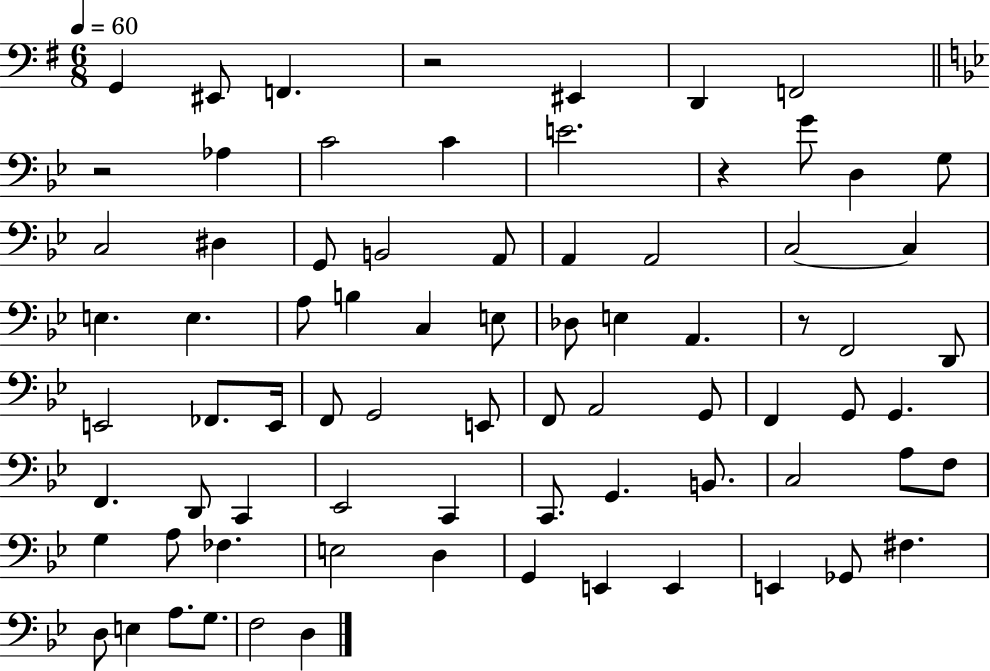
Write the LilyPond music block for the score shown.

{
  \clef bass
  \numericTimeSignature
  \time 6/8
  \key g \major
  \tempo 4 = 60
  g,4 eis,8 f,4. | r2 eis,4 | d,4 f,2 | \bar "||" \break \key bes \major r2 aes4 | c'2 c'4 | e'2. | r4 g'8 d4 g8 | \break c2 dis4 | g,8 b,2 a,8 | a,4 a,2 | c2~ c4 | \break e4. e4. | a8 b4 c4 e8 | des8 e4 a,4. | r8 f,2 d,8 | \break e,2 fes,8. e,16 | f,8 g,2 e,8 | f,8 a,2 g,8 | f,4 g,8 g,4. | \break f,4. d,8 c,4 | ees,2 c,4 | c,8. g,4. b,8. | c2 a8 f8 | \break g4 a8 fes4. | e2 d4 | g,4 e,4 e,4 | e,4 ges,8 fis4. | \break d8 e4 a8. g8. | f2 d4 | \bar "|."
}